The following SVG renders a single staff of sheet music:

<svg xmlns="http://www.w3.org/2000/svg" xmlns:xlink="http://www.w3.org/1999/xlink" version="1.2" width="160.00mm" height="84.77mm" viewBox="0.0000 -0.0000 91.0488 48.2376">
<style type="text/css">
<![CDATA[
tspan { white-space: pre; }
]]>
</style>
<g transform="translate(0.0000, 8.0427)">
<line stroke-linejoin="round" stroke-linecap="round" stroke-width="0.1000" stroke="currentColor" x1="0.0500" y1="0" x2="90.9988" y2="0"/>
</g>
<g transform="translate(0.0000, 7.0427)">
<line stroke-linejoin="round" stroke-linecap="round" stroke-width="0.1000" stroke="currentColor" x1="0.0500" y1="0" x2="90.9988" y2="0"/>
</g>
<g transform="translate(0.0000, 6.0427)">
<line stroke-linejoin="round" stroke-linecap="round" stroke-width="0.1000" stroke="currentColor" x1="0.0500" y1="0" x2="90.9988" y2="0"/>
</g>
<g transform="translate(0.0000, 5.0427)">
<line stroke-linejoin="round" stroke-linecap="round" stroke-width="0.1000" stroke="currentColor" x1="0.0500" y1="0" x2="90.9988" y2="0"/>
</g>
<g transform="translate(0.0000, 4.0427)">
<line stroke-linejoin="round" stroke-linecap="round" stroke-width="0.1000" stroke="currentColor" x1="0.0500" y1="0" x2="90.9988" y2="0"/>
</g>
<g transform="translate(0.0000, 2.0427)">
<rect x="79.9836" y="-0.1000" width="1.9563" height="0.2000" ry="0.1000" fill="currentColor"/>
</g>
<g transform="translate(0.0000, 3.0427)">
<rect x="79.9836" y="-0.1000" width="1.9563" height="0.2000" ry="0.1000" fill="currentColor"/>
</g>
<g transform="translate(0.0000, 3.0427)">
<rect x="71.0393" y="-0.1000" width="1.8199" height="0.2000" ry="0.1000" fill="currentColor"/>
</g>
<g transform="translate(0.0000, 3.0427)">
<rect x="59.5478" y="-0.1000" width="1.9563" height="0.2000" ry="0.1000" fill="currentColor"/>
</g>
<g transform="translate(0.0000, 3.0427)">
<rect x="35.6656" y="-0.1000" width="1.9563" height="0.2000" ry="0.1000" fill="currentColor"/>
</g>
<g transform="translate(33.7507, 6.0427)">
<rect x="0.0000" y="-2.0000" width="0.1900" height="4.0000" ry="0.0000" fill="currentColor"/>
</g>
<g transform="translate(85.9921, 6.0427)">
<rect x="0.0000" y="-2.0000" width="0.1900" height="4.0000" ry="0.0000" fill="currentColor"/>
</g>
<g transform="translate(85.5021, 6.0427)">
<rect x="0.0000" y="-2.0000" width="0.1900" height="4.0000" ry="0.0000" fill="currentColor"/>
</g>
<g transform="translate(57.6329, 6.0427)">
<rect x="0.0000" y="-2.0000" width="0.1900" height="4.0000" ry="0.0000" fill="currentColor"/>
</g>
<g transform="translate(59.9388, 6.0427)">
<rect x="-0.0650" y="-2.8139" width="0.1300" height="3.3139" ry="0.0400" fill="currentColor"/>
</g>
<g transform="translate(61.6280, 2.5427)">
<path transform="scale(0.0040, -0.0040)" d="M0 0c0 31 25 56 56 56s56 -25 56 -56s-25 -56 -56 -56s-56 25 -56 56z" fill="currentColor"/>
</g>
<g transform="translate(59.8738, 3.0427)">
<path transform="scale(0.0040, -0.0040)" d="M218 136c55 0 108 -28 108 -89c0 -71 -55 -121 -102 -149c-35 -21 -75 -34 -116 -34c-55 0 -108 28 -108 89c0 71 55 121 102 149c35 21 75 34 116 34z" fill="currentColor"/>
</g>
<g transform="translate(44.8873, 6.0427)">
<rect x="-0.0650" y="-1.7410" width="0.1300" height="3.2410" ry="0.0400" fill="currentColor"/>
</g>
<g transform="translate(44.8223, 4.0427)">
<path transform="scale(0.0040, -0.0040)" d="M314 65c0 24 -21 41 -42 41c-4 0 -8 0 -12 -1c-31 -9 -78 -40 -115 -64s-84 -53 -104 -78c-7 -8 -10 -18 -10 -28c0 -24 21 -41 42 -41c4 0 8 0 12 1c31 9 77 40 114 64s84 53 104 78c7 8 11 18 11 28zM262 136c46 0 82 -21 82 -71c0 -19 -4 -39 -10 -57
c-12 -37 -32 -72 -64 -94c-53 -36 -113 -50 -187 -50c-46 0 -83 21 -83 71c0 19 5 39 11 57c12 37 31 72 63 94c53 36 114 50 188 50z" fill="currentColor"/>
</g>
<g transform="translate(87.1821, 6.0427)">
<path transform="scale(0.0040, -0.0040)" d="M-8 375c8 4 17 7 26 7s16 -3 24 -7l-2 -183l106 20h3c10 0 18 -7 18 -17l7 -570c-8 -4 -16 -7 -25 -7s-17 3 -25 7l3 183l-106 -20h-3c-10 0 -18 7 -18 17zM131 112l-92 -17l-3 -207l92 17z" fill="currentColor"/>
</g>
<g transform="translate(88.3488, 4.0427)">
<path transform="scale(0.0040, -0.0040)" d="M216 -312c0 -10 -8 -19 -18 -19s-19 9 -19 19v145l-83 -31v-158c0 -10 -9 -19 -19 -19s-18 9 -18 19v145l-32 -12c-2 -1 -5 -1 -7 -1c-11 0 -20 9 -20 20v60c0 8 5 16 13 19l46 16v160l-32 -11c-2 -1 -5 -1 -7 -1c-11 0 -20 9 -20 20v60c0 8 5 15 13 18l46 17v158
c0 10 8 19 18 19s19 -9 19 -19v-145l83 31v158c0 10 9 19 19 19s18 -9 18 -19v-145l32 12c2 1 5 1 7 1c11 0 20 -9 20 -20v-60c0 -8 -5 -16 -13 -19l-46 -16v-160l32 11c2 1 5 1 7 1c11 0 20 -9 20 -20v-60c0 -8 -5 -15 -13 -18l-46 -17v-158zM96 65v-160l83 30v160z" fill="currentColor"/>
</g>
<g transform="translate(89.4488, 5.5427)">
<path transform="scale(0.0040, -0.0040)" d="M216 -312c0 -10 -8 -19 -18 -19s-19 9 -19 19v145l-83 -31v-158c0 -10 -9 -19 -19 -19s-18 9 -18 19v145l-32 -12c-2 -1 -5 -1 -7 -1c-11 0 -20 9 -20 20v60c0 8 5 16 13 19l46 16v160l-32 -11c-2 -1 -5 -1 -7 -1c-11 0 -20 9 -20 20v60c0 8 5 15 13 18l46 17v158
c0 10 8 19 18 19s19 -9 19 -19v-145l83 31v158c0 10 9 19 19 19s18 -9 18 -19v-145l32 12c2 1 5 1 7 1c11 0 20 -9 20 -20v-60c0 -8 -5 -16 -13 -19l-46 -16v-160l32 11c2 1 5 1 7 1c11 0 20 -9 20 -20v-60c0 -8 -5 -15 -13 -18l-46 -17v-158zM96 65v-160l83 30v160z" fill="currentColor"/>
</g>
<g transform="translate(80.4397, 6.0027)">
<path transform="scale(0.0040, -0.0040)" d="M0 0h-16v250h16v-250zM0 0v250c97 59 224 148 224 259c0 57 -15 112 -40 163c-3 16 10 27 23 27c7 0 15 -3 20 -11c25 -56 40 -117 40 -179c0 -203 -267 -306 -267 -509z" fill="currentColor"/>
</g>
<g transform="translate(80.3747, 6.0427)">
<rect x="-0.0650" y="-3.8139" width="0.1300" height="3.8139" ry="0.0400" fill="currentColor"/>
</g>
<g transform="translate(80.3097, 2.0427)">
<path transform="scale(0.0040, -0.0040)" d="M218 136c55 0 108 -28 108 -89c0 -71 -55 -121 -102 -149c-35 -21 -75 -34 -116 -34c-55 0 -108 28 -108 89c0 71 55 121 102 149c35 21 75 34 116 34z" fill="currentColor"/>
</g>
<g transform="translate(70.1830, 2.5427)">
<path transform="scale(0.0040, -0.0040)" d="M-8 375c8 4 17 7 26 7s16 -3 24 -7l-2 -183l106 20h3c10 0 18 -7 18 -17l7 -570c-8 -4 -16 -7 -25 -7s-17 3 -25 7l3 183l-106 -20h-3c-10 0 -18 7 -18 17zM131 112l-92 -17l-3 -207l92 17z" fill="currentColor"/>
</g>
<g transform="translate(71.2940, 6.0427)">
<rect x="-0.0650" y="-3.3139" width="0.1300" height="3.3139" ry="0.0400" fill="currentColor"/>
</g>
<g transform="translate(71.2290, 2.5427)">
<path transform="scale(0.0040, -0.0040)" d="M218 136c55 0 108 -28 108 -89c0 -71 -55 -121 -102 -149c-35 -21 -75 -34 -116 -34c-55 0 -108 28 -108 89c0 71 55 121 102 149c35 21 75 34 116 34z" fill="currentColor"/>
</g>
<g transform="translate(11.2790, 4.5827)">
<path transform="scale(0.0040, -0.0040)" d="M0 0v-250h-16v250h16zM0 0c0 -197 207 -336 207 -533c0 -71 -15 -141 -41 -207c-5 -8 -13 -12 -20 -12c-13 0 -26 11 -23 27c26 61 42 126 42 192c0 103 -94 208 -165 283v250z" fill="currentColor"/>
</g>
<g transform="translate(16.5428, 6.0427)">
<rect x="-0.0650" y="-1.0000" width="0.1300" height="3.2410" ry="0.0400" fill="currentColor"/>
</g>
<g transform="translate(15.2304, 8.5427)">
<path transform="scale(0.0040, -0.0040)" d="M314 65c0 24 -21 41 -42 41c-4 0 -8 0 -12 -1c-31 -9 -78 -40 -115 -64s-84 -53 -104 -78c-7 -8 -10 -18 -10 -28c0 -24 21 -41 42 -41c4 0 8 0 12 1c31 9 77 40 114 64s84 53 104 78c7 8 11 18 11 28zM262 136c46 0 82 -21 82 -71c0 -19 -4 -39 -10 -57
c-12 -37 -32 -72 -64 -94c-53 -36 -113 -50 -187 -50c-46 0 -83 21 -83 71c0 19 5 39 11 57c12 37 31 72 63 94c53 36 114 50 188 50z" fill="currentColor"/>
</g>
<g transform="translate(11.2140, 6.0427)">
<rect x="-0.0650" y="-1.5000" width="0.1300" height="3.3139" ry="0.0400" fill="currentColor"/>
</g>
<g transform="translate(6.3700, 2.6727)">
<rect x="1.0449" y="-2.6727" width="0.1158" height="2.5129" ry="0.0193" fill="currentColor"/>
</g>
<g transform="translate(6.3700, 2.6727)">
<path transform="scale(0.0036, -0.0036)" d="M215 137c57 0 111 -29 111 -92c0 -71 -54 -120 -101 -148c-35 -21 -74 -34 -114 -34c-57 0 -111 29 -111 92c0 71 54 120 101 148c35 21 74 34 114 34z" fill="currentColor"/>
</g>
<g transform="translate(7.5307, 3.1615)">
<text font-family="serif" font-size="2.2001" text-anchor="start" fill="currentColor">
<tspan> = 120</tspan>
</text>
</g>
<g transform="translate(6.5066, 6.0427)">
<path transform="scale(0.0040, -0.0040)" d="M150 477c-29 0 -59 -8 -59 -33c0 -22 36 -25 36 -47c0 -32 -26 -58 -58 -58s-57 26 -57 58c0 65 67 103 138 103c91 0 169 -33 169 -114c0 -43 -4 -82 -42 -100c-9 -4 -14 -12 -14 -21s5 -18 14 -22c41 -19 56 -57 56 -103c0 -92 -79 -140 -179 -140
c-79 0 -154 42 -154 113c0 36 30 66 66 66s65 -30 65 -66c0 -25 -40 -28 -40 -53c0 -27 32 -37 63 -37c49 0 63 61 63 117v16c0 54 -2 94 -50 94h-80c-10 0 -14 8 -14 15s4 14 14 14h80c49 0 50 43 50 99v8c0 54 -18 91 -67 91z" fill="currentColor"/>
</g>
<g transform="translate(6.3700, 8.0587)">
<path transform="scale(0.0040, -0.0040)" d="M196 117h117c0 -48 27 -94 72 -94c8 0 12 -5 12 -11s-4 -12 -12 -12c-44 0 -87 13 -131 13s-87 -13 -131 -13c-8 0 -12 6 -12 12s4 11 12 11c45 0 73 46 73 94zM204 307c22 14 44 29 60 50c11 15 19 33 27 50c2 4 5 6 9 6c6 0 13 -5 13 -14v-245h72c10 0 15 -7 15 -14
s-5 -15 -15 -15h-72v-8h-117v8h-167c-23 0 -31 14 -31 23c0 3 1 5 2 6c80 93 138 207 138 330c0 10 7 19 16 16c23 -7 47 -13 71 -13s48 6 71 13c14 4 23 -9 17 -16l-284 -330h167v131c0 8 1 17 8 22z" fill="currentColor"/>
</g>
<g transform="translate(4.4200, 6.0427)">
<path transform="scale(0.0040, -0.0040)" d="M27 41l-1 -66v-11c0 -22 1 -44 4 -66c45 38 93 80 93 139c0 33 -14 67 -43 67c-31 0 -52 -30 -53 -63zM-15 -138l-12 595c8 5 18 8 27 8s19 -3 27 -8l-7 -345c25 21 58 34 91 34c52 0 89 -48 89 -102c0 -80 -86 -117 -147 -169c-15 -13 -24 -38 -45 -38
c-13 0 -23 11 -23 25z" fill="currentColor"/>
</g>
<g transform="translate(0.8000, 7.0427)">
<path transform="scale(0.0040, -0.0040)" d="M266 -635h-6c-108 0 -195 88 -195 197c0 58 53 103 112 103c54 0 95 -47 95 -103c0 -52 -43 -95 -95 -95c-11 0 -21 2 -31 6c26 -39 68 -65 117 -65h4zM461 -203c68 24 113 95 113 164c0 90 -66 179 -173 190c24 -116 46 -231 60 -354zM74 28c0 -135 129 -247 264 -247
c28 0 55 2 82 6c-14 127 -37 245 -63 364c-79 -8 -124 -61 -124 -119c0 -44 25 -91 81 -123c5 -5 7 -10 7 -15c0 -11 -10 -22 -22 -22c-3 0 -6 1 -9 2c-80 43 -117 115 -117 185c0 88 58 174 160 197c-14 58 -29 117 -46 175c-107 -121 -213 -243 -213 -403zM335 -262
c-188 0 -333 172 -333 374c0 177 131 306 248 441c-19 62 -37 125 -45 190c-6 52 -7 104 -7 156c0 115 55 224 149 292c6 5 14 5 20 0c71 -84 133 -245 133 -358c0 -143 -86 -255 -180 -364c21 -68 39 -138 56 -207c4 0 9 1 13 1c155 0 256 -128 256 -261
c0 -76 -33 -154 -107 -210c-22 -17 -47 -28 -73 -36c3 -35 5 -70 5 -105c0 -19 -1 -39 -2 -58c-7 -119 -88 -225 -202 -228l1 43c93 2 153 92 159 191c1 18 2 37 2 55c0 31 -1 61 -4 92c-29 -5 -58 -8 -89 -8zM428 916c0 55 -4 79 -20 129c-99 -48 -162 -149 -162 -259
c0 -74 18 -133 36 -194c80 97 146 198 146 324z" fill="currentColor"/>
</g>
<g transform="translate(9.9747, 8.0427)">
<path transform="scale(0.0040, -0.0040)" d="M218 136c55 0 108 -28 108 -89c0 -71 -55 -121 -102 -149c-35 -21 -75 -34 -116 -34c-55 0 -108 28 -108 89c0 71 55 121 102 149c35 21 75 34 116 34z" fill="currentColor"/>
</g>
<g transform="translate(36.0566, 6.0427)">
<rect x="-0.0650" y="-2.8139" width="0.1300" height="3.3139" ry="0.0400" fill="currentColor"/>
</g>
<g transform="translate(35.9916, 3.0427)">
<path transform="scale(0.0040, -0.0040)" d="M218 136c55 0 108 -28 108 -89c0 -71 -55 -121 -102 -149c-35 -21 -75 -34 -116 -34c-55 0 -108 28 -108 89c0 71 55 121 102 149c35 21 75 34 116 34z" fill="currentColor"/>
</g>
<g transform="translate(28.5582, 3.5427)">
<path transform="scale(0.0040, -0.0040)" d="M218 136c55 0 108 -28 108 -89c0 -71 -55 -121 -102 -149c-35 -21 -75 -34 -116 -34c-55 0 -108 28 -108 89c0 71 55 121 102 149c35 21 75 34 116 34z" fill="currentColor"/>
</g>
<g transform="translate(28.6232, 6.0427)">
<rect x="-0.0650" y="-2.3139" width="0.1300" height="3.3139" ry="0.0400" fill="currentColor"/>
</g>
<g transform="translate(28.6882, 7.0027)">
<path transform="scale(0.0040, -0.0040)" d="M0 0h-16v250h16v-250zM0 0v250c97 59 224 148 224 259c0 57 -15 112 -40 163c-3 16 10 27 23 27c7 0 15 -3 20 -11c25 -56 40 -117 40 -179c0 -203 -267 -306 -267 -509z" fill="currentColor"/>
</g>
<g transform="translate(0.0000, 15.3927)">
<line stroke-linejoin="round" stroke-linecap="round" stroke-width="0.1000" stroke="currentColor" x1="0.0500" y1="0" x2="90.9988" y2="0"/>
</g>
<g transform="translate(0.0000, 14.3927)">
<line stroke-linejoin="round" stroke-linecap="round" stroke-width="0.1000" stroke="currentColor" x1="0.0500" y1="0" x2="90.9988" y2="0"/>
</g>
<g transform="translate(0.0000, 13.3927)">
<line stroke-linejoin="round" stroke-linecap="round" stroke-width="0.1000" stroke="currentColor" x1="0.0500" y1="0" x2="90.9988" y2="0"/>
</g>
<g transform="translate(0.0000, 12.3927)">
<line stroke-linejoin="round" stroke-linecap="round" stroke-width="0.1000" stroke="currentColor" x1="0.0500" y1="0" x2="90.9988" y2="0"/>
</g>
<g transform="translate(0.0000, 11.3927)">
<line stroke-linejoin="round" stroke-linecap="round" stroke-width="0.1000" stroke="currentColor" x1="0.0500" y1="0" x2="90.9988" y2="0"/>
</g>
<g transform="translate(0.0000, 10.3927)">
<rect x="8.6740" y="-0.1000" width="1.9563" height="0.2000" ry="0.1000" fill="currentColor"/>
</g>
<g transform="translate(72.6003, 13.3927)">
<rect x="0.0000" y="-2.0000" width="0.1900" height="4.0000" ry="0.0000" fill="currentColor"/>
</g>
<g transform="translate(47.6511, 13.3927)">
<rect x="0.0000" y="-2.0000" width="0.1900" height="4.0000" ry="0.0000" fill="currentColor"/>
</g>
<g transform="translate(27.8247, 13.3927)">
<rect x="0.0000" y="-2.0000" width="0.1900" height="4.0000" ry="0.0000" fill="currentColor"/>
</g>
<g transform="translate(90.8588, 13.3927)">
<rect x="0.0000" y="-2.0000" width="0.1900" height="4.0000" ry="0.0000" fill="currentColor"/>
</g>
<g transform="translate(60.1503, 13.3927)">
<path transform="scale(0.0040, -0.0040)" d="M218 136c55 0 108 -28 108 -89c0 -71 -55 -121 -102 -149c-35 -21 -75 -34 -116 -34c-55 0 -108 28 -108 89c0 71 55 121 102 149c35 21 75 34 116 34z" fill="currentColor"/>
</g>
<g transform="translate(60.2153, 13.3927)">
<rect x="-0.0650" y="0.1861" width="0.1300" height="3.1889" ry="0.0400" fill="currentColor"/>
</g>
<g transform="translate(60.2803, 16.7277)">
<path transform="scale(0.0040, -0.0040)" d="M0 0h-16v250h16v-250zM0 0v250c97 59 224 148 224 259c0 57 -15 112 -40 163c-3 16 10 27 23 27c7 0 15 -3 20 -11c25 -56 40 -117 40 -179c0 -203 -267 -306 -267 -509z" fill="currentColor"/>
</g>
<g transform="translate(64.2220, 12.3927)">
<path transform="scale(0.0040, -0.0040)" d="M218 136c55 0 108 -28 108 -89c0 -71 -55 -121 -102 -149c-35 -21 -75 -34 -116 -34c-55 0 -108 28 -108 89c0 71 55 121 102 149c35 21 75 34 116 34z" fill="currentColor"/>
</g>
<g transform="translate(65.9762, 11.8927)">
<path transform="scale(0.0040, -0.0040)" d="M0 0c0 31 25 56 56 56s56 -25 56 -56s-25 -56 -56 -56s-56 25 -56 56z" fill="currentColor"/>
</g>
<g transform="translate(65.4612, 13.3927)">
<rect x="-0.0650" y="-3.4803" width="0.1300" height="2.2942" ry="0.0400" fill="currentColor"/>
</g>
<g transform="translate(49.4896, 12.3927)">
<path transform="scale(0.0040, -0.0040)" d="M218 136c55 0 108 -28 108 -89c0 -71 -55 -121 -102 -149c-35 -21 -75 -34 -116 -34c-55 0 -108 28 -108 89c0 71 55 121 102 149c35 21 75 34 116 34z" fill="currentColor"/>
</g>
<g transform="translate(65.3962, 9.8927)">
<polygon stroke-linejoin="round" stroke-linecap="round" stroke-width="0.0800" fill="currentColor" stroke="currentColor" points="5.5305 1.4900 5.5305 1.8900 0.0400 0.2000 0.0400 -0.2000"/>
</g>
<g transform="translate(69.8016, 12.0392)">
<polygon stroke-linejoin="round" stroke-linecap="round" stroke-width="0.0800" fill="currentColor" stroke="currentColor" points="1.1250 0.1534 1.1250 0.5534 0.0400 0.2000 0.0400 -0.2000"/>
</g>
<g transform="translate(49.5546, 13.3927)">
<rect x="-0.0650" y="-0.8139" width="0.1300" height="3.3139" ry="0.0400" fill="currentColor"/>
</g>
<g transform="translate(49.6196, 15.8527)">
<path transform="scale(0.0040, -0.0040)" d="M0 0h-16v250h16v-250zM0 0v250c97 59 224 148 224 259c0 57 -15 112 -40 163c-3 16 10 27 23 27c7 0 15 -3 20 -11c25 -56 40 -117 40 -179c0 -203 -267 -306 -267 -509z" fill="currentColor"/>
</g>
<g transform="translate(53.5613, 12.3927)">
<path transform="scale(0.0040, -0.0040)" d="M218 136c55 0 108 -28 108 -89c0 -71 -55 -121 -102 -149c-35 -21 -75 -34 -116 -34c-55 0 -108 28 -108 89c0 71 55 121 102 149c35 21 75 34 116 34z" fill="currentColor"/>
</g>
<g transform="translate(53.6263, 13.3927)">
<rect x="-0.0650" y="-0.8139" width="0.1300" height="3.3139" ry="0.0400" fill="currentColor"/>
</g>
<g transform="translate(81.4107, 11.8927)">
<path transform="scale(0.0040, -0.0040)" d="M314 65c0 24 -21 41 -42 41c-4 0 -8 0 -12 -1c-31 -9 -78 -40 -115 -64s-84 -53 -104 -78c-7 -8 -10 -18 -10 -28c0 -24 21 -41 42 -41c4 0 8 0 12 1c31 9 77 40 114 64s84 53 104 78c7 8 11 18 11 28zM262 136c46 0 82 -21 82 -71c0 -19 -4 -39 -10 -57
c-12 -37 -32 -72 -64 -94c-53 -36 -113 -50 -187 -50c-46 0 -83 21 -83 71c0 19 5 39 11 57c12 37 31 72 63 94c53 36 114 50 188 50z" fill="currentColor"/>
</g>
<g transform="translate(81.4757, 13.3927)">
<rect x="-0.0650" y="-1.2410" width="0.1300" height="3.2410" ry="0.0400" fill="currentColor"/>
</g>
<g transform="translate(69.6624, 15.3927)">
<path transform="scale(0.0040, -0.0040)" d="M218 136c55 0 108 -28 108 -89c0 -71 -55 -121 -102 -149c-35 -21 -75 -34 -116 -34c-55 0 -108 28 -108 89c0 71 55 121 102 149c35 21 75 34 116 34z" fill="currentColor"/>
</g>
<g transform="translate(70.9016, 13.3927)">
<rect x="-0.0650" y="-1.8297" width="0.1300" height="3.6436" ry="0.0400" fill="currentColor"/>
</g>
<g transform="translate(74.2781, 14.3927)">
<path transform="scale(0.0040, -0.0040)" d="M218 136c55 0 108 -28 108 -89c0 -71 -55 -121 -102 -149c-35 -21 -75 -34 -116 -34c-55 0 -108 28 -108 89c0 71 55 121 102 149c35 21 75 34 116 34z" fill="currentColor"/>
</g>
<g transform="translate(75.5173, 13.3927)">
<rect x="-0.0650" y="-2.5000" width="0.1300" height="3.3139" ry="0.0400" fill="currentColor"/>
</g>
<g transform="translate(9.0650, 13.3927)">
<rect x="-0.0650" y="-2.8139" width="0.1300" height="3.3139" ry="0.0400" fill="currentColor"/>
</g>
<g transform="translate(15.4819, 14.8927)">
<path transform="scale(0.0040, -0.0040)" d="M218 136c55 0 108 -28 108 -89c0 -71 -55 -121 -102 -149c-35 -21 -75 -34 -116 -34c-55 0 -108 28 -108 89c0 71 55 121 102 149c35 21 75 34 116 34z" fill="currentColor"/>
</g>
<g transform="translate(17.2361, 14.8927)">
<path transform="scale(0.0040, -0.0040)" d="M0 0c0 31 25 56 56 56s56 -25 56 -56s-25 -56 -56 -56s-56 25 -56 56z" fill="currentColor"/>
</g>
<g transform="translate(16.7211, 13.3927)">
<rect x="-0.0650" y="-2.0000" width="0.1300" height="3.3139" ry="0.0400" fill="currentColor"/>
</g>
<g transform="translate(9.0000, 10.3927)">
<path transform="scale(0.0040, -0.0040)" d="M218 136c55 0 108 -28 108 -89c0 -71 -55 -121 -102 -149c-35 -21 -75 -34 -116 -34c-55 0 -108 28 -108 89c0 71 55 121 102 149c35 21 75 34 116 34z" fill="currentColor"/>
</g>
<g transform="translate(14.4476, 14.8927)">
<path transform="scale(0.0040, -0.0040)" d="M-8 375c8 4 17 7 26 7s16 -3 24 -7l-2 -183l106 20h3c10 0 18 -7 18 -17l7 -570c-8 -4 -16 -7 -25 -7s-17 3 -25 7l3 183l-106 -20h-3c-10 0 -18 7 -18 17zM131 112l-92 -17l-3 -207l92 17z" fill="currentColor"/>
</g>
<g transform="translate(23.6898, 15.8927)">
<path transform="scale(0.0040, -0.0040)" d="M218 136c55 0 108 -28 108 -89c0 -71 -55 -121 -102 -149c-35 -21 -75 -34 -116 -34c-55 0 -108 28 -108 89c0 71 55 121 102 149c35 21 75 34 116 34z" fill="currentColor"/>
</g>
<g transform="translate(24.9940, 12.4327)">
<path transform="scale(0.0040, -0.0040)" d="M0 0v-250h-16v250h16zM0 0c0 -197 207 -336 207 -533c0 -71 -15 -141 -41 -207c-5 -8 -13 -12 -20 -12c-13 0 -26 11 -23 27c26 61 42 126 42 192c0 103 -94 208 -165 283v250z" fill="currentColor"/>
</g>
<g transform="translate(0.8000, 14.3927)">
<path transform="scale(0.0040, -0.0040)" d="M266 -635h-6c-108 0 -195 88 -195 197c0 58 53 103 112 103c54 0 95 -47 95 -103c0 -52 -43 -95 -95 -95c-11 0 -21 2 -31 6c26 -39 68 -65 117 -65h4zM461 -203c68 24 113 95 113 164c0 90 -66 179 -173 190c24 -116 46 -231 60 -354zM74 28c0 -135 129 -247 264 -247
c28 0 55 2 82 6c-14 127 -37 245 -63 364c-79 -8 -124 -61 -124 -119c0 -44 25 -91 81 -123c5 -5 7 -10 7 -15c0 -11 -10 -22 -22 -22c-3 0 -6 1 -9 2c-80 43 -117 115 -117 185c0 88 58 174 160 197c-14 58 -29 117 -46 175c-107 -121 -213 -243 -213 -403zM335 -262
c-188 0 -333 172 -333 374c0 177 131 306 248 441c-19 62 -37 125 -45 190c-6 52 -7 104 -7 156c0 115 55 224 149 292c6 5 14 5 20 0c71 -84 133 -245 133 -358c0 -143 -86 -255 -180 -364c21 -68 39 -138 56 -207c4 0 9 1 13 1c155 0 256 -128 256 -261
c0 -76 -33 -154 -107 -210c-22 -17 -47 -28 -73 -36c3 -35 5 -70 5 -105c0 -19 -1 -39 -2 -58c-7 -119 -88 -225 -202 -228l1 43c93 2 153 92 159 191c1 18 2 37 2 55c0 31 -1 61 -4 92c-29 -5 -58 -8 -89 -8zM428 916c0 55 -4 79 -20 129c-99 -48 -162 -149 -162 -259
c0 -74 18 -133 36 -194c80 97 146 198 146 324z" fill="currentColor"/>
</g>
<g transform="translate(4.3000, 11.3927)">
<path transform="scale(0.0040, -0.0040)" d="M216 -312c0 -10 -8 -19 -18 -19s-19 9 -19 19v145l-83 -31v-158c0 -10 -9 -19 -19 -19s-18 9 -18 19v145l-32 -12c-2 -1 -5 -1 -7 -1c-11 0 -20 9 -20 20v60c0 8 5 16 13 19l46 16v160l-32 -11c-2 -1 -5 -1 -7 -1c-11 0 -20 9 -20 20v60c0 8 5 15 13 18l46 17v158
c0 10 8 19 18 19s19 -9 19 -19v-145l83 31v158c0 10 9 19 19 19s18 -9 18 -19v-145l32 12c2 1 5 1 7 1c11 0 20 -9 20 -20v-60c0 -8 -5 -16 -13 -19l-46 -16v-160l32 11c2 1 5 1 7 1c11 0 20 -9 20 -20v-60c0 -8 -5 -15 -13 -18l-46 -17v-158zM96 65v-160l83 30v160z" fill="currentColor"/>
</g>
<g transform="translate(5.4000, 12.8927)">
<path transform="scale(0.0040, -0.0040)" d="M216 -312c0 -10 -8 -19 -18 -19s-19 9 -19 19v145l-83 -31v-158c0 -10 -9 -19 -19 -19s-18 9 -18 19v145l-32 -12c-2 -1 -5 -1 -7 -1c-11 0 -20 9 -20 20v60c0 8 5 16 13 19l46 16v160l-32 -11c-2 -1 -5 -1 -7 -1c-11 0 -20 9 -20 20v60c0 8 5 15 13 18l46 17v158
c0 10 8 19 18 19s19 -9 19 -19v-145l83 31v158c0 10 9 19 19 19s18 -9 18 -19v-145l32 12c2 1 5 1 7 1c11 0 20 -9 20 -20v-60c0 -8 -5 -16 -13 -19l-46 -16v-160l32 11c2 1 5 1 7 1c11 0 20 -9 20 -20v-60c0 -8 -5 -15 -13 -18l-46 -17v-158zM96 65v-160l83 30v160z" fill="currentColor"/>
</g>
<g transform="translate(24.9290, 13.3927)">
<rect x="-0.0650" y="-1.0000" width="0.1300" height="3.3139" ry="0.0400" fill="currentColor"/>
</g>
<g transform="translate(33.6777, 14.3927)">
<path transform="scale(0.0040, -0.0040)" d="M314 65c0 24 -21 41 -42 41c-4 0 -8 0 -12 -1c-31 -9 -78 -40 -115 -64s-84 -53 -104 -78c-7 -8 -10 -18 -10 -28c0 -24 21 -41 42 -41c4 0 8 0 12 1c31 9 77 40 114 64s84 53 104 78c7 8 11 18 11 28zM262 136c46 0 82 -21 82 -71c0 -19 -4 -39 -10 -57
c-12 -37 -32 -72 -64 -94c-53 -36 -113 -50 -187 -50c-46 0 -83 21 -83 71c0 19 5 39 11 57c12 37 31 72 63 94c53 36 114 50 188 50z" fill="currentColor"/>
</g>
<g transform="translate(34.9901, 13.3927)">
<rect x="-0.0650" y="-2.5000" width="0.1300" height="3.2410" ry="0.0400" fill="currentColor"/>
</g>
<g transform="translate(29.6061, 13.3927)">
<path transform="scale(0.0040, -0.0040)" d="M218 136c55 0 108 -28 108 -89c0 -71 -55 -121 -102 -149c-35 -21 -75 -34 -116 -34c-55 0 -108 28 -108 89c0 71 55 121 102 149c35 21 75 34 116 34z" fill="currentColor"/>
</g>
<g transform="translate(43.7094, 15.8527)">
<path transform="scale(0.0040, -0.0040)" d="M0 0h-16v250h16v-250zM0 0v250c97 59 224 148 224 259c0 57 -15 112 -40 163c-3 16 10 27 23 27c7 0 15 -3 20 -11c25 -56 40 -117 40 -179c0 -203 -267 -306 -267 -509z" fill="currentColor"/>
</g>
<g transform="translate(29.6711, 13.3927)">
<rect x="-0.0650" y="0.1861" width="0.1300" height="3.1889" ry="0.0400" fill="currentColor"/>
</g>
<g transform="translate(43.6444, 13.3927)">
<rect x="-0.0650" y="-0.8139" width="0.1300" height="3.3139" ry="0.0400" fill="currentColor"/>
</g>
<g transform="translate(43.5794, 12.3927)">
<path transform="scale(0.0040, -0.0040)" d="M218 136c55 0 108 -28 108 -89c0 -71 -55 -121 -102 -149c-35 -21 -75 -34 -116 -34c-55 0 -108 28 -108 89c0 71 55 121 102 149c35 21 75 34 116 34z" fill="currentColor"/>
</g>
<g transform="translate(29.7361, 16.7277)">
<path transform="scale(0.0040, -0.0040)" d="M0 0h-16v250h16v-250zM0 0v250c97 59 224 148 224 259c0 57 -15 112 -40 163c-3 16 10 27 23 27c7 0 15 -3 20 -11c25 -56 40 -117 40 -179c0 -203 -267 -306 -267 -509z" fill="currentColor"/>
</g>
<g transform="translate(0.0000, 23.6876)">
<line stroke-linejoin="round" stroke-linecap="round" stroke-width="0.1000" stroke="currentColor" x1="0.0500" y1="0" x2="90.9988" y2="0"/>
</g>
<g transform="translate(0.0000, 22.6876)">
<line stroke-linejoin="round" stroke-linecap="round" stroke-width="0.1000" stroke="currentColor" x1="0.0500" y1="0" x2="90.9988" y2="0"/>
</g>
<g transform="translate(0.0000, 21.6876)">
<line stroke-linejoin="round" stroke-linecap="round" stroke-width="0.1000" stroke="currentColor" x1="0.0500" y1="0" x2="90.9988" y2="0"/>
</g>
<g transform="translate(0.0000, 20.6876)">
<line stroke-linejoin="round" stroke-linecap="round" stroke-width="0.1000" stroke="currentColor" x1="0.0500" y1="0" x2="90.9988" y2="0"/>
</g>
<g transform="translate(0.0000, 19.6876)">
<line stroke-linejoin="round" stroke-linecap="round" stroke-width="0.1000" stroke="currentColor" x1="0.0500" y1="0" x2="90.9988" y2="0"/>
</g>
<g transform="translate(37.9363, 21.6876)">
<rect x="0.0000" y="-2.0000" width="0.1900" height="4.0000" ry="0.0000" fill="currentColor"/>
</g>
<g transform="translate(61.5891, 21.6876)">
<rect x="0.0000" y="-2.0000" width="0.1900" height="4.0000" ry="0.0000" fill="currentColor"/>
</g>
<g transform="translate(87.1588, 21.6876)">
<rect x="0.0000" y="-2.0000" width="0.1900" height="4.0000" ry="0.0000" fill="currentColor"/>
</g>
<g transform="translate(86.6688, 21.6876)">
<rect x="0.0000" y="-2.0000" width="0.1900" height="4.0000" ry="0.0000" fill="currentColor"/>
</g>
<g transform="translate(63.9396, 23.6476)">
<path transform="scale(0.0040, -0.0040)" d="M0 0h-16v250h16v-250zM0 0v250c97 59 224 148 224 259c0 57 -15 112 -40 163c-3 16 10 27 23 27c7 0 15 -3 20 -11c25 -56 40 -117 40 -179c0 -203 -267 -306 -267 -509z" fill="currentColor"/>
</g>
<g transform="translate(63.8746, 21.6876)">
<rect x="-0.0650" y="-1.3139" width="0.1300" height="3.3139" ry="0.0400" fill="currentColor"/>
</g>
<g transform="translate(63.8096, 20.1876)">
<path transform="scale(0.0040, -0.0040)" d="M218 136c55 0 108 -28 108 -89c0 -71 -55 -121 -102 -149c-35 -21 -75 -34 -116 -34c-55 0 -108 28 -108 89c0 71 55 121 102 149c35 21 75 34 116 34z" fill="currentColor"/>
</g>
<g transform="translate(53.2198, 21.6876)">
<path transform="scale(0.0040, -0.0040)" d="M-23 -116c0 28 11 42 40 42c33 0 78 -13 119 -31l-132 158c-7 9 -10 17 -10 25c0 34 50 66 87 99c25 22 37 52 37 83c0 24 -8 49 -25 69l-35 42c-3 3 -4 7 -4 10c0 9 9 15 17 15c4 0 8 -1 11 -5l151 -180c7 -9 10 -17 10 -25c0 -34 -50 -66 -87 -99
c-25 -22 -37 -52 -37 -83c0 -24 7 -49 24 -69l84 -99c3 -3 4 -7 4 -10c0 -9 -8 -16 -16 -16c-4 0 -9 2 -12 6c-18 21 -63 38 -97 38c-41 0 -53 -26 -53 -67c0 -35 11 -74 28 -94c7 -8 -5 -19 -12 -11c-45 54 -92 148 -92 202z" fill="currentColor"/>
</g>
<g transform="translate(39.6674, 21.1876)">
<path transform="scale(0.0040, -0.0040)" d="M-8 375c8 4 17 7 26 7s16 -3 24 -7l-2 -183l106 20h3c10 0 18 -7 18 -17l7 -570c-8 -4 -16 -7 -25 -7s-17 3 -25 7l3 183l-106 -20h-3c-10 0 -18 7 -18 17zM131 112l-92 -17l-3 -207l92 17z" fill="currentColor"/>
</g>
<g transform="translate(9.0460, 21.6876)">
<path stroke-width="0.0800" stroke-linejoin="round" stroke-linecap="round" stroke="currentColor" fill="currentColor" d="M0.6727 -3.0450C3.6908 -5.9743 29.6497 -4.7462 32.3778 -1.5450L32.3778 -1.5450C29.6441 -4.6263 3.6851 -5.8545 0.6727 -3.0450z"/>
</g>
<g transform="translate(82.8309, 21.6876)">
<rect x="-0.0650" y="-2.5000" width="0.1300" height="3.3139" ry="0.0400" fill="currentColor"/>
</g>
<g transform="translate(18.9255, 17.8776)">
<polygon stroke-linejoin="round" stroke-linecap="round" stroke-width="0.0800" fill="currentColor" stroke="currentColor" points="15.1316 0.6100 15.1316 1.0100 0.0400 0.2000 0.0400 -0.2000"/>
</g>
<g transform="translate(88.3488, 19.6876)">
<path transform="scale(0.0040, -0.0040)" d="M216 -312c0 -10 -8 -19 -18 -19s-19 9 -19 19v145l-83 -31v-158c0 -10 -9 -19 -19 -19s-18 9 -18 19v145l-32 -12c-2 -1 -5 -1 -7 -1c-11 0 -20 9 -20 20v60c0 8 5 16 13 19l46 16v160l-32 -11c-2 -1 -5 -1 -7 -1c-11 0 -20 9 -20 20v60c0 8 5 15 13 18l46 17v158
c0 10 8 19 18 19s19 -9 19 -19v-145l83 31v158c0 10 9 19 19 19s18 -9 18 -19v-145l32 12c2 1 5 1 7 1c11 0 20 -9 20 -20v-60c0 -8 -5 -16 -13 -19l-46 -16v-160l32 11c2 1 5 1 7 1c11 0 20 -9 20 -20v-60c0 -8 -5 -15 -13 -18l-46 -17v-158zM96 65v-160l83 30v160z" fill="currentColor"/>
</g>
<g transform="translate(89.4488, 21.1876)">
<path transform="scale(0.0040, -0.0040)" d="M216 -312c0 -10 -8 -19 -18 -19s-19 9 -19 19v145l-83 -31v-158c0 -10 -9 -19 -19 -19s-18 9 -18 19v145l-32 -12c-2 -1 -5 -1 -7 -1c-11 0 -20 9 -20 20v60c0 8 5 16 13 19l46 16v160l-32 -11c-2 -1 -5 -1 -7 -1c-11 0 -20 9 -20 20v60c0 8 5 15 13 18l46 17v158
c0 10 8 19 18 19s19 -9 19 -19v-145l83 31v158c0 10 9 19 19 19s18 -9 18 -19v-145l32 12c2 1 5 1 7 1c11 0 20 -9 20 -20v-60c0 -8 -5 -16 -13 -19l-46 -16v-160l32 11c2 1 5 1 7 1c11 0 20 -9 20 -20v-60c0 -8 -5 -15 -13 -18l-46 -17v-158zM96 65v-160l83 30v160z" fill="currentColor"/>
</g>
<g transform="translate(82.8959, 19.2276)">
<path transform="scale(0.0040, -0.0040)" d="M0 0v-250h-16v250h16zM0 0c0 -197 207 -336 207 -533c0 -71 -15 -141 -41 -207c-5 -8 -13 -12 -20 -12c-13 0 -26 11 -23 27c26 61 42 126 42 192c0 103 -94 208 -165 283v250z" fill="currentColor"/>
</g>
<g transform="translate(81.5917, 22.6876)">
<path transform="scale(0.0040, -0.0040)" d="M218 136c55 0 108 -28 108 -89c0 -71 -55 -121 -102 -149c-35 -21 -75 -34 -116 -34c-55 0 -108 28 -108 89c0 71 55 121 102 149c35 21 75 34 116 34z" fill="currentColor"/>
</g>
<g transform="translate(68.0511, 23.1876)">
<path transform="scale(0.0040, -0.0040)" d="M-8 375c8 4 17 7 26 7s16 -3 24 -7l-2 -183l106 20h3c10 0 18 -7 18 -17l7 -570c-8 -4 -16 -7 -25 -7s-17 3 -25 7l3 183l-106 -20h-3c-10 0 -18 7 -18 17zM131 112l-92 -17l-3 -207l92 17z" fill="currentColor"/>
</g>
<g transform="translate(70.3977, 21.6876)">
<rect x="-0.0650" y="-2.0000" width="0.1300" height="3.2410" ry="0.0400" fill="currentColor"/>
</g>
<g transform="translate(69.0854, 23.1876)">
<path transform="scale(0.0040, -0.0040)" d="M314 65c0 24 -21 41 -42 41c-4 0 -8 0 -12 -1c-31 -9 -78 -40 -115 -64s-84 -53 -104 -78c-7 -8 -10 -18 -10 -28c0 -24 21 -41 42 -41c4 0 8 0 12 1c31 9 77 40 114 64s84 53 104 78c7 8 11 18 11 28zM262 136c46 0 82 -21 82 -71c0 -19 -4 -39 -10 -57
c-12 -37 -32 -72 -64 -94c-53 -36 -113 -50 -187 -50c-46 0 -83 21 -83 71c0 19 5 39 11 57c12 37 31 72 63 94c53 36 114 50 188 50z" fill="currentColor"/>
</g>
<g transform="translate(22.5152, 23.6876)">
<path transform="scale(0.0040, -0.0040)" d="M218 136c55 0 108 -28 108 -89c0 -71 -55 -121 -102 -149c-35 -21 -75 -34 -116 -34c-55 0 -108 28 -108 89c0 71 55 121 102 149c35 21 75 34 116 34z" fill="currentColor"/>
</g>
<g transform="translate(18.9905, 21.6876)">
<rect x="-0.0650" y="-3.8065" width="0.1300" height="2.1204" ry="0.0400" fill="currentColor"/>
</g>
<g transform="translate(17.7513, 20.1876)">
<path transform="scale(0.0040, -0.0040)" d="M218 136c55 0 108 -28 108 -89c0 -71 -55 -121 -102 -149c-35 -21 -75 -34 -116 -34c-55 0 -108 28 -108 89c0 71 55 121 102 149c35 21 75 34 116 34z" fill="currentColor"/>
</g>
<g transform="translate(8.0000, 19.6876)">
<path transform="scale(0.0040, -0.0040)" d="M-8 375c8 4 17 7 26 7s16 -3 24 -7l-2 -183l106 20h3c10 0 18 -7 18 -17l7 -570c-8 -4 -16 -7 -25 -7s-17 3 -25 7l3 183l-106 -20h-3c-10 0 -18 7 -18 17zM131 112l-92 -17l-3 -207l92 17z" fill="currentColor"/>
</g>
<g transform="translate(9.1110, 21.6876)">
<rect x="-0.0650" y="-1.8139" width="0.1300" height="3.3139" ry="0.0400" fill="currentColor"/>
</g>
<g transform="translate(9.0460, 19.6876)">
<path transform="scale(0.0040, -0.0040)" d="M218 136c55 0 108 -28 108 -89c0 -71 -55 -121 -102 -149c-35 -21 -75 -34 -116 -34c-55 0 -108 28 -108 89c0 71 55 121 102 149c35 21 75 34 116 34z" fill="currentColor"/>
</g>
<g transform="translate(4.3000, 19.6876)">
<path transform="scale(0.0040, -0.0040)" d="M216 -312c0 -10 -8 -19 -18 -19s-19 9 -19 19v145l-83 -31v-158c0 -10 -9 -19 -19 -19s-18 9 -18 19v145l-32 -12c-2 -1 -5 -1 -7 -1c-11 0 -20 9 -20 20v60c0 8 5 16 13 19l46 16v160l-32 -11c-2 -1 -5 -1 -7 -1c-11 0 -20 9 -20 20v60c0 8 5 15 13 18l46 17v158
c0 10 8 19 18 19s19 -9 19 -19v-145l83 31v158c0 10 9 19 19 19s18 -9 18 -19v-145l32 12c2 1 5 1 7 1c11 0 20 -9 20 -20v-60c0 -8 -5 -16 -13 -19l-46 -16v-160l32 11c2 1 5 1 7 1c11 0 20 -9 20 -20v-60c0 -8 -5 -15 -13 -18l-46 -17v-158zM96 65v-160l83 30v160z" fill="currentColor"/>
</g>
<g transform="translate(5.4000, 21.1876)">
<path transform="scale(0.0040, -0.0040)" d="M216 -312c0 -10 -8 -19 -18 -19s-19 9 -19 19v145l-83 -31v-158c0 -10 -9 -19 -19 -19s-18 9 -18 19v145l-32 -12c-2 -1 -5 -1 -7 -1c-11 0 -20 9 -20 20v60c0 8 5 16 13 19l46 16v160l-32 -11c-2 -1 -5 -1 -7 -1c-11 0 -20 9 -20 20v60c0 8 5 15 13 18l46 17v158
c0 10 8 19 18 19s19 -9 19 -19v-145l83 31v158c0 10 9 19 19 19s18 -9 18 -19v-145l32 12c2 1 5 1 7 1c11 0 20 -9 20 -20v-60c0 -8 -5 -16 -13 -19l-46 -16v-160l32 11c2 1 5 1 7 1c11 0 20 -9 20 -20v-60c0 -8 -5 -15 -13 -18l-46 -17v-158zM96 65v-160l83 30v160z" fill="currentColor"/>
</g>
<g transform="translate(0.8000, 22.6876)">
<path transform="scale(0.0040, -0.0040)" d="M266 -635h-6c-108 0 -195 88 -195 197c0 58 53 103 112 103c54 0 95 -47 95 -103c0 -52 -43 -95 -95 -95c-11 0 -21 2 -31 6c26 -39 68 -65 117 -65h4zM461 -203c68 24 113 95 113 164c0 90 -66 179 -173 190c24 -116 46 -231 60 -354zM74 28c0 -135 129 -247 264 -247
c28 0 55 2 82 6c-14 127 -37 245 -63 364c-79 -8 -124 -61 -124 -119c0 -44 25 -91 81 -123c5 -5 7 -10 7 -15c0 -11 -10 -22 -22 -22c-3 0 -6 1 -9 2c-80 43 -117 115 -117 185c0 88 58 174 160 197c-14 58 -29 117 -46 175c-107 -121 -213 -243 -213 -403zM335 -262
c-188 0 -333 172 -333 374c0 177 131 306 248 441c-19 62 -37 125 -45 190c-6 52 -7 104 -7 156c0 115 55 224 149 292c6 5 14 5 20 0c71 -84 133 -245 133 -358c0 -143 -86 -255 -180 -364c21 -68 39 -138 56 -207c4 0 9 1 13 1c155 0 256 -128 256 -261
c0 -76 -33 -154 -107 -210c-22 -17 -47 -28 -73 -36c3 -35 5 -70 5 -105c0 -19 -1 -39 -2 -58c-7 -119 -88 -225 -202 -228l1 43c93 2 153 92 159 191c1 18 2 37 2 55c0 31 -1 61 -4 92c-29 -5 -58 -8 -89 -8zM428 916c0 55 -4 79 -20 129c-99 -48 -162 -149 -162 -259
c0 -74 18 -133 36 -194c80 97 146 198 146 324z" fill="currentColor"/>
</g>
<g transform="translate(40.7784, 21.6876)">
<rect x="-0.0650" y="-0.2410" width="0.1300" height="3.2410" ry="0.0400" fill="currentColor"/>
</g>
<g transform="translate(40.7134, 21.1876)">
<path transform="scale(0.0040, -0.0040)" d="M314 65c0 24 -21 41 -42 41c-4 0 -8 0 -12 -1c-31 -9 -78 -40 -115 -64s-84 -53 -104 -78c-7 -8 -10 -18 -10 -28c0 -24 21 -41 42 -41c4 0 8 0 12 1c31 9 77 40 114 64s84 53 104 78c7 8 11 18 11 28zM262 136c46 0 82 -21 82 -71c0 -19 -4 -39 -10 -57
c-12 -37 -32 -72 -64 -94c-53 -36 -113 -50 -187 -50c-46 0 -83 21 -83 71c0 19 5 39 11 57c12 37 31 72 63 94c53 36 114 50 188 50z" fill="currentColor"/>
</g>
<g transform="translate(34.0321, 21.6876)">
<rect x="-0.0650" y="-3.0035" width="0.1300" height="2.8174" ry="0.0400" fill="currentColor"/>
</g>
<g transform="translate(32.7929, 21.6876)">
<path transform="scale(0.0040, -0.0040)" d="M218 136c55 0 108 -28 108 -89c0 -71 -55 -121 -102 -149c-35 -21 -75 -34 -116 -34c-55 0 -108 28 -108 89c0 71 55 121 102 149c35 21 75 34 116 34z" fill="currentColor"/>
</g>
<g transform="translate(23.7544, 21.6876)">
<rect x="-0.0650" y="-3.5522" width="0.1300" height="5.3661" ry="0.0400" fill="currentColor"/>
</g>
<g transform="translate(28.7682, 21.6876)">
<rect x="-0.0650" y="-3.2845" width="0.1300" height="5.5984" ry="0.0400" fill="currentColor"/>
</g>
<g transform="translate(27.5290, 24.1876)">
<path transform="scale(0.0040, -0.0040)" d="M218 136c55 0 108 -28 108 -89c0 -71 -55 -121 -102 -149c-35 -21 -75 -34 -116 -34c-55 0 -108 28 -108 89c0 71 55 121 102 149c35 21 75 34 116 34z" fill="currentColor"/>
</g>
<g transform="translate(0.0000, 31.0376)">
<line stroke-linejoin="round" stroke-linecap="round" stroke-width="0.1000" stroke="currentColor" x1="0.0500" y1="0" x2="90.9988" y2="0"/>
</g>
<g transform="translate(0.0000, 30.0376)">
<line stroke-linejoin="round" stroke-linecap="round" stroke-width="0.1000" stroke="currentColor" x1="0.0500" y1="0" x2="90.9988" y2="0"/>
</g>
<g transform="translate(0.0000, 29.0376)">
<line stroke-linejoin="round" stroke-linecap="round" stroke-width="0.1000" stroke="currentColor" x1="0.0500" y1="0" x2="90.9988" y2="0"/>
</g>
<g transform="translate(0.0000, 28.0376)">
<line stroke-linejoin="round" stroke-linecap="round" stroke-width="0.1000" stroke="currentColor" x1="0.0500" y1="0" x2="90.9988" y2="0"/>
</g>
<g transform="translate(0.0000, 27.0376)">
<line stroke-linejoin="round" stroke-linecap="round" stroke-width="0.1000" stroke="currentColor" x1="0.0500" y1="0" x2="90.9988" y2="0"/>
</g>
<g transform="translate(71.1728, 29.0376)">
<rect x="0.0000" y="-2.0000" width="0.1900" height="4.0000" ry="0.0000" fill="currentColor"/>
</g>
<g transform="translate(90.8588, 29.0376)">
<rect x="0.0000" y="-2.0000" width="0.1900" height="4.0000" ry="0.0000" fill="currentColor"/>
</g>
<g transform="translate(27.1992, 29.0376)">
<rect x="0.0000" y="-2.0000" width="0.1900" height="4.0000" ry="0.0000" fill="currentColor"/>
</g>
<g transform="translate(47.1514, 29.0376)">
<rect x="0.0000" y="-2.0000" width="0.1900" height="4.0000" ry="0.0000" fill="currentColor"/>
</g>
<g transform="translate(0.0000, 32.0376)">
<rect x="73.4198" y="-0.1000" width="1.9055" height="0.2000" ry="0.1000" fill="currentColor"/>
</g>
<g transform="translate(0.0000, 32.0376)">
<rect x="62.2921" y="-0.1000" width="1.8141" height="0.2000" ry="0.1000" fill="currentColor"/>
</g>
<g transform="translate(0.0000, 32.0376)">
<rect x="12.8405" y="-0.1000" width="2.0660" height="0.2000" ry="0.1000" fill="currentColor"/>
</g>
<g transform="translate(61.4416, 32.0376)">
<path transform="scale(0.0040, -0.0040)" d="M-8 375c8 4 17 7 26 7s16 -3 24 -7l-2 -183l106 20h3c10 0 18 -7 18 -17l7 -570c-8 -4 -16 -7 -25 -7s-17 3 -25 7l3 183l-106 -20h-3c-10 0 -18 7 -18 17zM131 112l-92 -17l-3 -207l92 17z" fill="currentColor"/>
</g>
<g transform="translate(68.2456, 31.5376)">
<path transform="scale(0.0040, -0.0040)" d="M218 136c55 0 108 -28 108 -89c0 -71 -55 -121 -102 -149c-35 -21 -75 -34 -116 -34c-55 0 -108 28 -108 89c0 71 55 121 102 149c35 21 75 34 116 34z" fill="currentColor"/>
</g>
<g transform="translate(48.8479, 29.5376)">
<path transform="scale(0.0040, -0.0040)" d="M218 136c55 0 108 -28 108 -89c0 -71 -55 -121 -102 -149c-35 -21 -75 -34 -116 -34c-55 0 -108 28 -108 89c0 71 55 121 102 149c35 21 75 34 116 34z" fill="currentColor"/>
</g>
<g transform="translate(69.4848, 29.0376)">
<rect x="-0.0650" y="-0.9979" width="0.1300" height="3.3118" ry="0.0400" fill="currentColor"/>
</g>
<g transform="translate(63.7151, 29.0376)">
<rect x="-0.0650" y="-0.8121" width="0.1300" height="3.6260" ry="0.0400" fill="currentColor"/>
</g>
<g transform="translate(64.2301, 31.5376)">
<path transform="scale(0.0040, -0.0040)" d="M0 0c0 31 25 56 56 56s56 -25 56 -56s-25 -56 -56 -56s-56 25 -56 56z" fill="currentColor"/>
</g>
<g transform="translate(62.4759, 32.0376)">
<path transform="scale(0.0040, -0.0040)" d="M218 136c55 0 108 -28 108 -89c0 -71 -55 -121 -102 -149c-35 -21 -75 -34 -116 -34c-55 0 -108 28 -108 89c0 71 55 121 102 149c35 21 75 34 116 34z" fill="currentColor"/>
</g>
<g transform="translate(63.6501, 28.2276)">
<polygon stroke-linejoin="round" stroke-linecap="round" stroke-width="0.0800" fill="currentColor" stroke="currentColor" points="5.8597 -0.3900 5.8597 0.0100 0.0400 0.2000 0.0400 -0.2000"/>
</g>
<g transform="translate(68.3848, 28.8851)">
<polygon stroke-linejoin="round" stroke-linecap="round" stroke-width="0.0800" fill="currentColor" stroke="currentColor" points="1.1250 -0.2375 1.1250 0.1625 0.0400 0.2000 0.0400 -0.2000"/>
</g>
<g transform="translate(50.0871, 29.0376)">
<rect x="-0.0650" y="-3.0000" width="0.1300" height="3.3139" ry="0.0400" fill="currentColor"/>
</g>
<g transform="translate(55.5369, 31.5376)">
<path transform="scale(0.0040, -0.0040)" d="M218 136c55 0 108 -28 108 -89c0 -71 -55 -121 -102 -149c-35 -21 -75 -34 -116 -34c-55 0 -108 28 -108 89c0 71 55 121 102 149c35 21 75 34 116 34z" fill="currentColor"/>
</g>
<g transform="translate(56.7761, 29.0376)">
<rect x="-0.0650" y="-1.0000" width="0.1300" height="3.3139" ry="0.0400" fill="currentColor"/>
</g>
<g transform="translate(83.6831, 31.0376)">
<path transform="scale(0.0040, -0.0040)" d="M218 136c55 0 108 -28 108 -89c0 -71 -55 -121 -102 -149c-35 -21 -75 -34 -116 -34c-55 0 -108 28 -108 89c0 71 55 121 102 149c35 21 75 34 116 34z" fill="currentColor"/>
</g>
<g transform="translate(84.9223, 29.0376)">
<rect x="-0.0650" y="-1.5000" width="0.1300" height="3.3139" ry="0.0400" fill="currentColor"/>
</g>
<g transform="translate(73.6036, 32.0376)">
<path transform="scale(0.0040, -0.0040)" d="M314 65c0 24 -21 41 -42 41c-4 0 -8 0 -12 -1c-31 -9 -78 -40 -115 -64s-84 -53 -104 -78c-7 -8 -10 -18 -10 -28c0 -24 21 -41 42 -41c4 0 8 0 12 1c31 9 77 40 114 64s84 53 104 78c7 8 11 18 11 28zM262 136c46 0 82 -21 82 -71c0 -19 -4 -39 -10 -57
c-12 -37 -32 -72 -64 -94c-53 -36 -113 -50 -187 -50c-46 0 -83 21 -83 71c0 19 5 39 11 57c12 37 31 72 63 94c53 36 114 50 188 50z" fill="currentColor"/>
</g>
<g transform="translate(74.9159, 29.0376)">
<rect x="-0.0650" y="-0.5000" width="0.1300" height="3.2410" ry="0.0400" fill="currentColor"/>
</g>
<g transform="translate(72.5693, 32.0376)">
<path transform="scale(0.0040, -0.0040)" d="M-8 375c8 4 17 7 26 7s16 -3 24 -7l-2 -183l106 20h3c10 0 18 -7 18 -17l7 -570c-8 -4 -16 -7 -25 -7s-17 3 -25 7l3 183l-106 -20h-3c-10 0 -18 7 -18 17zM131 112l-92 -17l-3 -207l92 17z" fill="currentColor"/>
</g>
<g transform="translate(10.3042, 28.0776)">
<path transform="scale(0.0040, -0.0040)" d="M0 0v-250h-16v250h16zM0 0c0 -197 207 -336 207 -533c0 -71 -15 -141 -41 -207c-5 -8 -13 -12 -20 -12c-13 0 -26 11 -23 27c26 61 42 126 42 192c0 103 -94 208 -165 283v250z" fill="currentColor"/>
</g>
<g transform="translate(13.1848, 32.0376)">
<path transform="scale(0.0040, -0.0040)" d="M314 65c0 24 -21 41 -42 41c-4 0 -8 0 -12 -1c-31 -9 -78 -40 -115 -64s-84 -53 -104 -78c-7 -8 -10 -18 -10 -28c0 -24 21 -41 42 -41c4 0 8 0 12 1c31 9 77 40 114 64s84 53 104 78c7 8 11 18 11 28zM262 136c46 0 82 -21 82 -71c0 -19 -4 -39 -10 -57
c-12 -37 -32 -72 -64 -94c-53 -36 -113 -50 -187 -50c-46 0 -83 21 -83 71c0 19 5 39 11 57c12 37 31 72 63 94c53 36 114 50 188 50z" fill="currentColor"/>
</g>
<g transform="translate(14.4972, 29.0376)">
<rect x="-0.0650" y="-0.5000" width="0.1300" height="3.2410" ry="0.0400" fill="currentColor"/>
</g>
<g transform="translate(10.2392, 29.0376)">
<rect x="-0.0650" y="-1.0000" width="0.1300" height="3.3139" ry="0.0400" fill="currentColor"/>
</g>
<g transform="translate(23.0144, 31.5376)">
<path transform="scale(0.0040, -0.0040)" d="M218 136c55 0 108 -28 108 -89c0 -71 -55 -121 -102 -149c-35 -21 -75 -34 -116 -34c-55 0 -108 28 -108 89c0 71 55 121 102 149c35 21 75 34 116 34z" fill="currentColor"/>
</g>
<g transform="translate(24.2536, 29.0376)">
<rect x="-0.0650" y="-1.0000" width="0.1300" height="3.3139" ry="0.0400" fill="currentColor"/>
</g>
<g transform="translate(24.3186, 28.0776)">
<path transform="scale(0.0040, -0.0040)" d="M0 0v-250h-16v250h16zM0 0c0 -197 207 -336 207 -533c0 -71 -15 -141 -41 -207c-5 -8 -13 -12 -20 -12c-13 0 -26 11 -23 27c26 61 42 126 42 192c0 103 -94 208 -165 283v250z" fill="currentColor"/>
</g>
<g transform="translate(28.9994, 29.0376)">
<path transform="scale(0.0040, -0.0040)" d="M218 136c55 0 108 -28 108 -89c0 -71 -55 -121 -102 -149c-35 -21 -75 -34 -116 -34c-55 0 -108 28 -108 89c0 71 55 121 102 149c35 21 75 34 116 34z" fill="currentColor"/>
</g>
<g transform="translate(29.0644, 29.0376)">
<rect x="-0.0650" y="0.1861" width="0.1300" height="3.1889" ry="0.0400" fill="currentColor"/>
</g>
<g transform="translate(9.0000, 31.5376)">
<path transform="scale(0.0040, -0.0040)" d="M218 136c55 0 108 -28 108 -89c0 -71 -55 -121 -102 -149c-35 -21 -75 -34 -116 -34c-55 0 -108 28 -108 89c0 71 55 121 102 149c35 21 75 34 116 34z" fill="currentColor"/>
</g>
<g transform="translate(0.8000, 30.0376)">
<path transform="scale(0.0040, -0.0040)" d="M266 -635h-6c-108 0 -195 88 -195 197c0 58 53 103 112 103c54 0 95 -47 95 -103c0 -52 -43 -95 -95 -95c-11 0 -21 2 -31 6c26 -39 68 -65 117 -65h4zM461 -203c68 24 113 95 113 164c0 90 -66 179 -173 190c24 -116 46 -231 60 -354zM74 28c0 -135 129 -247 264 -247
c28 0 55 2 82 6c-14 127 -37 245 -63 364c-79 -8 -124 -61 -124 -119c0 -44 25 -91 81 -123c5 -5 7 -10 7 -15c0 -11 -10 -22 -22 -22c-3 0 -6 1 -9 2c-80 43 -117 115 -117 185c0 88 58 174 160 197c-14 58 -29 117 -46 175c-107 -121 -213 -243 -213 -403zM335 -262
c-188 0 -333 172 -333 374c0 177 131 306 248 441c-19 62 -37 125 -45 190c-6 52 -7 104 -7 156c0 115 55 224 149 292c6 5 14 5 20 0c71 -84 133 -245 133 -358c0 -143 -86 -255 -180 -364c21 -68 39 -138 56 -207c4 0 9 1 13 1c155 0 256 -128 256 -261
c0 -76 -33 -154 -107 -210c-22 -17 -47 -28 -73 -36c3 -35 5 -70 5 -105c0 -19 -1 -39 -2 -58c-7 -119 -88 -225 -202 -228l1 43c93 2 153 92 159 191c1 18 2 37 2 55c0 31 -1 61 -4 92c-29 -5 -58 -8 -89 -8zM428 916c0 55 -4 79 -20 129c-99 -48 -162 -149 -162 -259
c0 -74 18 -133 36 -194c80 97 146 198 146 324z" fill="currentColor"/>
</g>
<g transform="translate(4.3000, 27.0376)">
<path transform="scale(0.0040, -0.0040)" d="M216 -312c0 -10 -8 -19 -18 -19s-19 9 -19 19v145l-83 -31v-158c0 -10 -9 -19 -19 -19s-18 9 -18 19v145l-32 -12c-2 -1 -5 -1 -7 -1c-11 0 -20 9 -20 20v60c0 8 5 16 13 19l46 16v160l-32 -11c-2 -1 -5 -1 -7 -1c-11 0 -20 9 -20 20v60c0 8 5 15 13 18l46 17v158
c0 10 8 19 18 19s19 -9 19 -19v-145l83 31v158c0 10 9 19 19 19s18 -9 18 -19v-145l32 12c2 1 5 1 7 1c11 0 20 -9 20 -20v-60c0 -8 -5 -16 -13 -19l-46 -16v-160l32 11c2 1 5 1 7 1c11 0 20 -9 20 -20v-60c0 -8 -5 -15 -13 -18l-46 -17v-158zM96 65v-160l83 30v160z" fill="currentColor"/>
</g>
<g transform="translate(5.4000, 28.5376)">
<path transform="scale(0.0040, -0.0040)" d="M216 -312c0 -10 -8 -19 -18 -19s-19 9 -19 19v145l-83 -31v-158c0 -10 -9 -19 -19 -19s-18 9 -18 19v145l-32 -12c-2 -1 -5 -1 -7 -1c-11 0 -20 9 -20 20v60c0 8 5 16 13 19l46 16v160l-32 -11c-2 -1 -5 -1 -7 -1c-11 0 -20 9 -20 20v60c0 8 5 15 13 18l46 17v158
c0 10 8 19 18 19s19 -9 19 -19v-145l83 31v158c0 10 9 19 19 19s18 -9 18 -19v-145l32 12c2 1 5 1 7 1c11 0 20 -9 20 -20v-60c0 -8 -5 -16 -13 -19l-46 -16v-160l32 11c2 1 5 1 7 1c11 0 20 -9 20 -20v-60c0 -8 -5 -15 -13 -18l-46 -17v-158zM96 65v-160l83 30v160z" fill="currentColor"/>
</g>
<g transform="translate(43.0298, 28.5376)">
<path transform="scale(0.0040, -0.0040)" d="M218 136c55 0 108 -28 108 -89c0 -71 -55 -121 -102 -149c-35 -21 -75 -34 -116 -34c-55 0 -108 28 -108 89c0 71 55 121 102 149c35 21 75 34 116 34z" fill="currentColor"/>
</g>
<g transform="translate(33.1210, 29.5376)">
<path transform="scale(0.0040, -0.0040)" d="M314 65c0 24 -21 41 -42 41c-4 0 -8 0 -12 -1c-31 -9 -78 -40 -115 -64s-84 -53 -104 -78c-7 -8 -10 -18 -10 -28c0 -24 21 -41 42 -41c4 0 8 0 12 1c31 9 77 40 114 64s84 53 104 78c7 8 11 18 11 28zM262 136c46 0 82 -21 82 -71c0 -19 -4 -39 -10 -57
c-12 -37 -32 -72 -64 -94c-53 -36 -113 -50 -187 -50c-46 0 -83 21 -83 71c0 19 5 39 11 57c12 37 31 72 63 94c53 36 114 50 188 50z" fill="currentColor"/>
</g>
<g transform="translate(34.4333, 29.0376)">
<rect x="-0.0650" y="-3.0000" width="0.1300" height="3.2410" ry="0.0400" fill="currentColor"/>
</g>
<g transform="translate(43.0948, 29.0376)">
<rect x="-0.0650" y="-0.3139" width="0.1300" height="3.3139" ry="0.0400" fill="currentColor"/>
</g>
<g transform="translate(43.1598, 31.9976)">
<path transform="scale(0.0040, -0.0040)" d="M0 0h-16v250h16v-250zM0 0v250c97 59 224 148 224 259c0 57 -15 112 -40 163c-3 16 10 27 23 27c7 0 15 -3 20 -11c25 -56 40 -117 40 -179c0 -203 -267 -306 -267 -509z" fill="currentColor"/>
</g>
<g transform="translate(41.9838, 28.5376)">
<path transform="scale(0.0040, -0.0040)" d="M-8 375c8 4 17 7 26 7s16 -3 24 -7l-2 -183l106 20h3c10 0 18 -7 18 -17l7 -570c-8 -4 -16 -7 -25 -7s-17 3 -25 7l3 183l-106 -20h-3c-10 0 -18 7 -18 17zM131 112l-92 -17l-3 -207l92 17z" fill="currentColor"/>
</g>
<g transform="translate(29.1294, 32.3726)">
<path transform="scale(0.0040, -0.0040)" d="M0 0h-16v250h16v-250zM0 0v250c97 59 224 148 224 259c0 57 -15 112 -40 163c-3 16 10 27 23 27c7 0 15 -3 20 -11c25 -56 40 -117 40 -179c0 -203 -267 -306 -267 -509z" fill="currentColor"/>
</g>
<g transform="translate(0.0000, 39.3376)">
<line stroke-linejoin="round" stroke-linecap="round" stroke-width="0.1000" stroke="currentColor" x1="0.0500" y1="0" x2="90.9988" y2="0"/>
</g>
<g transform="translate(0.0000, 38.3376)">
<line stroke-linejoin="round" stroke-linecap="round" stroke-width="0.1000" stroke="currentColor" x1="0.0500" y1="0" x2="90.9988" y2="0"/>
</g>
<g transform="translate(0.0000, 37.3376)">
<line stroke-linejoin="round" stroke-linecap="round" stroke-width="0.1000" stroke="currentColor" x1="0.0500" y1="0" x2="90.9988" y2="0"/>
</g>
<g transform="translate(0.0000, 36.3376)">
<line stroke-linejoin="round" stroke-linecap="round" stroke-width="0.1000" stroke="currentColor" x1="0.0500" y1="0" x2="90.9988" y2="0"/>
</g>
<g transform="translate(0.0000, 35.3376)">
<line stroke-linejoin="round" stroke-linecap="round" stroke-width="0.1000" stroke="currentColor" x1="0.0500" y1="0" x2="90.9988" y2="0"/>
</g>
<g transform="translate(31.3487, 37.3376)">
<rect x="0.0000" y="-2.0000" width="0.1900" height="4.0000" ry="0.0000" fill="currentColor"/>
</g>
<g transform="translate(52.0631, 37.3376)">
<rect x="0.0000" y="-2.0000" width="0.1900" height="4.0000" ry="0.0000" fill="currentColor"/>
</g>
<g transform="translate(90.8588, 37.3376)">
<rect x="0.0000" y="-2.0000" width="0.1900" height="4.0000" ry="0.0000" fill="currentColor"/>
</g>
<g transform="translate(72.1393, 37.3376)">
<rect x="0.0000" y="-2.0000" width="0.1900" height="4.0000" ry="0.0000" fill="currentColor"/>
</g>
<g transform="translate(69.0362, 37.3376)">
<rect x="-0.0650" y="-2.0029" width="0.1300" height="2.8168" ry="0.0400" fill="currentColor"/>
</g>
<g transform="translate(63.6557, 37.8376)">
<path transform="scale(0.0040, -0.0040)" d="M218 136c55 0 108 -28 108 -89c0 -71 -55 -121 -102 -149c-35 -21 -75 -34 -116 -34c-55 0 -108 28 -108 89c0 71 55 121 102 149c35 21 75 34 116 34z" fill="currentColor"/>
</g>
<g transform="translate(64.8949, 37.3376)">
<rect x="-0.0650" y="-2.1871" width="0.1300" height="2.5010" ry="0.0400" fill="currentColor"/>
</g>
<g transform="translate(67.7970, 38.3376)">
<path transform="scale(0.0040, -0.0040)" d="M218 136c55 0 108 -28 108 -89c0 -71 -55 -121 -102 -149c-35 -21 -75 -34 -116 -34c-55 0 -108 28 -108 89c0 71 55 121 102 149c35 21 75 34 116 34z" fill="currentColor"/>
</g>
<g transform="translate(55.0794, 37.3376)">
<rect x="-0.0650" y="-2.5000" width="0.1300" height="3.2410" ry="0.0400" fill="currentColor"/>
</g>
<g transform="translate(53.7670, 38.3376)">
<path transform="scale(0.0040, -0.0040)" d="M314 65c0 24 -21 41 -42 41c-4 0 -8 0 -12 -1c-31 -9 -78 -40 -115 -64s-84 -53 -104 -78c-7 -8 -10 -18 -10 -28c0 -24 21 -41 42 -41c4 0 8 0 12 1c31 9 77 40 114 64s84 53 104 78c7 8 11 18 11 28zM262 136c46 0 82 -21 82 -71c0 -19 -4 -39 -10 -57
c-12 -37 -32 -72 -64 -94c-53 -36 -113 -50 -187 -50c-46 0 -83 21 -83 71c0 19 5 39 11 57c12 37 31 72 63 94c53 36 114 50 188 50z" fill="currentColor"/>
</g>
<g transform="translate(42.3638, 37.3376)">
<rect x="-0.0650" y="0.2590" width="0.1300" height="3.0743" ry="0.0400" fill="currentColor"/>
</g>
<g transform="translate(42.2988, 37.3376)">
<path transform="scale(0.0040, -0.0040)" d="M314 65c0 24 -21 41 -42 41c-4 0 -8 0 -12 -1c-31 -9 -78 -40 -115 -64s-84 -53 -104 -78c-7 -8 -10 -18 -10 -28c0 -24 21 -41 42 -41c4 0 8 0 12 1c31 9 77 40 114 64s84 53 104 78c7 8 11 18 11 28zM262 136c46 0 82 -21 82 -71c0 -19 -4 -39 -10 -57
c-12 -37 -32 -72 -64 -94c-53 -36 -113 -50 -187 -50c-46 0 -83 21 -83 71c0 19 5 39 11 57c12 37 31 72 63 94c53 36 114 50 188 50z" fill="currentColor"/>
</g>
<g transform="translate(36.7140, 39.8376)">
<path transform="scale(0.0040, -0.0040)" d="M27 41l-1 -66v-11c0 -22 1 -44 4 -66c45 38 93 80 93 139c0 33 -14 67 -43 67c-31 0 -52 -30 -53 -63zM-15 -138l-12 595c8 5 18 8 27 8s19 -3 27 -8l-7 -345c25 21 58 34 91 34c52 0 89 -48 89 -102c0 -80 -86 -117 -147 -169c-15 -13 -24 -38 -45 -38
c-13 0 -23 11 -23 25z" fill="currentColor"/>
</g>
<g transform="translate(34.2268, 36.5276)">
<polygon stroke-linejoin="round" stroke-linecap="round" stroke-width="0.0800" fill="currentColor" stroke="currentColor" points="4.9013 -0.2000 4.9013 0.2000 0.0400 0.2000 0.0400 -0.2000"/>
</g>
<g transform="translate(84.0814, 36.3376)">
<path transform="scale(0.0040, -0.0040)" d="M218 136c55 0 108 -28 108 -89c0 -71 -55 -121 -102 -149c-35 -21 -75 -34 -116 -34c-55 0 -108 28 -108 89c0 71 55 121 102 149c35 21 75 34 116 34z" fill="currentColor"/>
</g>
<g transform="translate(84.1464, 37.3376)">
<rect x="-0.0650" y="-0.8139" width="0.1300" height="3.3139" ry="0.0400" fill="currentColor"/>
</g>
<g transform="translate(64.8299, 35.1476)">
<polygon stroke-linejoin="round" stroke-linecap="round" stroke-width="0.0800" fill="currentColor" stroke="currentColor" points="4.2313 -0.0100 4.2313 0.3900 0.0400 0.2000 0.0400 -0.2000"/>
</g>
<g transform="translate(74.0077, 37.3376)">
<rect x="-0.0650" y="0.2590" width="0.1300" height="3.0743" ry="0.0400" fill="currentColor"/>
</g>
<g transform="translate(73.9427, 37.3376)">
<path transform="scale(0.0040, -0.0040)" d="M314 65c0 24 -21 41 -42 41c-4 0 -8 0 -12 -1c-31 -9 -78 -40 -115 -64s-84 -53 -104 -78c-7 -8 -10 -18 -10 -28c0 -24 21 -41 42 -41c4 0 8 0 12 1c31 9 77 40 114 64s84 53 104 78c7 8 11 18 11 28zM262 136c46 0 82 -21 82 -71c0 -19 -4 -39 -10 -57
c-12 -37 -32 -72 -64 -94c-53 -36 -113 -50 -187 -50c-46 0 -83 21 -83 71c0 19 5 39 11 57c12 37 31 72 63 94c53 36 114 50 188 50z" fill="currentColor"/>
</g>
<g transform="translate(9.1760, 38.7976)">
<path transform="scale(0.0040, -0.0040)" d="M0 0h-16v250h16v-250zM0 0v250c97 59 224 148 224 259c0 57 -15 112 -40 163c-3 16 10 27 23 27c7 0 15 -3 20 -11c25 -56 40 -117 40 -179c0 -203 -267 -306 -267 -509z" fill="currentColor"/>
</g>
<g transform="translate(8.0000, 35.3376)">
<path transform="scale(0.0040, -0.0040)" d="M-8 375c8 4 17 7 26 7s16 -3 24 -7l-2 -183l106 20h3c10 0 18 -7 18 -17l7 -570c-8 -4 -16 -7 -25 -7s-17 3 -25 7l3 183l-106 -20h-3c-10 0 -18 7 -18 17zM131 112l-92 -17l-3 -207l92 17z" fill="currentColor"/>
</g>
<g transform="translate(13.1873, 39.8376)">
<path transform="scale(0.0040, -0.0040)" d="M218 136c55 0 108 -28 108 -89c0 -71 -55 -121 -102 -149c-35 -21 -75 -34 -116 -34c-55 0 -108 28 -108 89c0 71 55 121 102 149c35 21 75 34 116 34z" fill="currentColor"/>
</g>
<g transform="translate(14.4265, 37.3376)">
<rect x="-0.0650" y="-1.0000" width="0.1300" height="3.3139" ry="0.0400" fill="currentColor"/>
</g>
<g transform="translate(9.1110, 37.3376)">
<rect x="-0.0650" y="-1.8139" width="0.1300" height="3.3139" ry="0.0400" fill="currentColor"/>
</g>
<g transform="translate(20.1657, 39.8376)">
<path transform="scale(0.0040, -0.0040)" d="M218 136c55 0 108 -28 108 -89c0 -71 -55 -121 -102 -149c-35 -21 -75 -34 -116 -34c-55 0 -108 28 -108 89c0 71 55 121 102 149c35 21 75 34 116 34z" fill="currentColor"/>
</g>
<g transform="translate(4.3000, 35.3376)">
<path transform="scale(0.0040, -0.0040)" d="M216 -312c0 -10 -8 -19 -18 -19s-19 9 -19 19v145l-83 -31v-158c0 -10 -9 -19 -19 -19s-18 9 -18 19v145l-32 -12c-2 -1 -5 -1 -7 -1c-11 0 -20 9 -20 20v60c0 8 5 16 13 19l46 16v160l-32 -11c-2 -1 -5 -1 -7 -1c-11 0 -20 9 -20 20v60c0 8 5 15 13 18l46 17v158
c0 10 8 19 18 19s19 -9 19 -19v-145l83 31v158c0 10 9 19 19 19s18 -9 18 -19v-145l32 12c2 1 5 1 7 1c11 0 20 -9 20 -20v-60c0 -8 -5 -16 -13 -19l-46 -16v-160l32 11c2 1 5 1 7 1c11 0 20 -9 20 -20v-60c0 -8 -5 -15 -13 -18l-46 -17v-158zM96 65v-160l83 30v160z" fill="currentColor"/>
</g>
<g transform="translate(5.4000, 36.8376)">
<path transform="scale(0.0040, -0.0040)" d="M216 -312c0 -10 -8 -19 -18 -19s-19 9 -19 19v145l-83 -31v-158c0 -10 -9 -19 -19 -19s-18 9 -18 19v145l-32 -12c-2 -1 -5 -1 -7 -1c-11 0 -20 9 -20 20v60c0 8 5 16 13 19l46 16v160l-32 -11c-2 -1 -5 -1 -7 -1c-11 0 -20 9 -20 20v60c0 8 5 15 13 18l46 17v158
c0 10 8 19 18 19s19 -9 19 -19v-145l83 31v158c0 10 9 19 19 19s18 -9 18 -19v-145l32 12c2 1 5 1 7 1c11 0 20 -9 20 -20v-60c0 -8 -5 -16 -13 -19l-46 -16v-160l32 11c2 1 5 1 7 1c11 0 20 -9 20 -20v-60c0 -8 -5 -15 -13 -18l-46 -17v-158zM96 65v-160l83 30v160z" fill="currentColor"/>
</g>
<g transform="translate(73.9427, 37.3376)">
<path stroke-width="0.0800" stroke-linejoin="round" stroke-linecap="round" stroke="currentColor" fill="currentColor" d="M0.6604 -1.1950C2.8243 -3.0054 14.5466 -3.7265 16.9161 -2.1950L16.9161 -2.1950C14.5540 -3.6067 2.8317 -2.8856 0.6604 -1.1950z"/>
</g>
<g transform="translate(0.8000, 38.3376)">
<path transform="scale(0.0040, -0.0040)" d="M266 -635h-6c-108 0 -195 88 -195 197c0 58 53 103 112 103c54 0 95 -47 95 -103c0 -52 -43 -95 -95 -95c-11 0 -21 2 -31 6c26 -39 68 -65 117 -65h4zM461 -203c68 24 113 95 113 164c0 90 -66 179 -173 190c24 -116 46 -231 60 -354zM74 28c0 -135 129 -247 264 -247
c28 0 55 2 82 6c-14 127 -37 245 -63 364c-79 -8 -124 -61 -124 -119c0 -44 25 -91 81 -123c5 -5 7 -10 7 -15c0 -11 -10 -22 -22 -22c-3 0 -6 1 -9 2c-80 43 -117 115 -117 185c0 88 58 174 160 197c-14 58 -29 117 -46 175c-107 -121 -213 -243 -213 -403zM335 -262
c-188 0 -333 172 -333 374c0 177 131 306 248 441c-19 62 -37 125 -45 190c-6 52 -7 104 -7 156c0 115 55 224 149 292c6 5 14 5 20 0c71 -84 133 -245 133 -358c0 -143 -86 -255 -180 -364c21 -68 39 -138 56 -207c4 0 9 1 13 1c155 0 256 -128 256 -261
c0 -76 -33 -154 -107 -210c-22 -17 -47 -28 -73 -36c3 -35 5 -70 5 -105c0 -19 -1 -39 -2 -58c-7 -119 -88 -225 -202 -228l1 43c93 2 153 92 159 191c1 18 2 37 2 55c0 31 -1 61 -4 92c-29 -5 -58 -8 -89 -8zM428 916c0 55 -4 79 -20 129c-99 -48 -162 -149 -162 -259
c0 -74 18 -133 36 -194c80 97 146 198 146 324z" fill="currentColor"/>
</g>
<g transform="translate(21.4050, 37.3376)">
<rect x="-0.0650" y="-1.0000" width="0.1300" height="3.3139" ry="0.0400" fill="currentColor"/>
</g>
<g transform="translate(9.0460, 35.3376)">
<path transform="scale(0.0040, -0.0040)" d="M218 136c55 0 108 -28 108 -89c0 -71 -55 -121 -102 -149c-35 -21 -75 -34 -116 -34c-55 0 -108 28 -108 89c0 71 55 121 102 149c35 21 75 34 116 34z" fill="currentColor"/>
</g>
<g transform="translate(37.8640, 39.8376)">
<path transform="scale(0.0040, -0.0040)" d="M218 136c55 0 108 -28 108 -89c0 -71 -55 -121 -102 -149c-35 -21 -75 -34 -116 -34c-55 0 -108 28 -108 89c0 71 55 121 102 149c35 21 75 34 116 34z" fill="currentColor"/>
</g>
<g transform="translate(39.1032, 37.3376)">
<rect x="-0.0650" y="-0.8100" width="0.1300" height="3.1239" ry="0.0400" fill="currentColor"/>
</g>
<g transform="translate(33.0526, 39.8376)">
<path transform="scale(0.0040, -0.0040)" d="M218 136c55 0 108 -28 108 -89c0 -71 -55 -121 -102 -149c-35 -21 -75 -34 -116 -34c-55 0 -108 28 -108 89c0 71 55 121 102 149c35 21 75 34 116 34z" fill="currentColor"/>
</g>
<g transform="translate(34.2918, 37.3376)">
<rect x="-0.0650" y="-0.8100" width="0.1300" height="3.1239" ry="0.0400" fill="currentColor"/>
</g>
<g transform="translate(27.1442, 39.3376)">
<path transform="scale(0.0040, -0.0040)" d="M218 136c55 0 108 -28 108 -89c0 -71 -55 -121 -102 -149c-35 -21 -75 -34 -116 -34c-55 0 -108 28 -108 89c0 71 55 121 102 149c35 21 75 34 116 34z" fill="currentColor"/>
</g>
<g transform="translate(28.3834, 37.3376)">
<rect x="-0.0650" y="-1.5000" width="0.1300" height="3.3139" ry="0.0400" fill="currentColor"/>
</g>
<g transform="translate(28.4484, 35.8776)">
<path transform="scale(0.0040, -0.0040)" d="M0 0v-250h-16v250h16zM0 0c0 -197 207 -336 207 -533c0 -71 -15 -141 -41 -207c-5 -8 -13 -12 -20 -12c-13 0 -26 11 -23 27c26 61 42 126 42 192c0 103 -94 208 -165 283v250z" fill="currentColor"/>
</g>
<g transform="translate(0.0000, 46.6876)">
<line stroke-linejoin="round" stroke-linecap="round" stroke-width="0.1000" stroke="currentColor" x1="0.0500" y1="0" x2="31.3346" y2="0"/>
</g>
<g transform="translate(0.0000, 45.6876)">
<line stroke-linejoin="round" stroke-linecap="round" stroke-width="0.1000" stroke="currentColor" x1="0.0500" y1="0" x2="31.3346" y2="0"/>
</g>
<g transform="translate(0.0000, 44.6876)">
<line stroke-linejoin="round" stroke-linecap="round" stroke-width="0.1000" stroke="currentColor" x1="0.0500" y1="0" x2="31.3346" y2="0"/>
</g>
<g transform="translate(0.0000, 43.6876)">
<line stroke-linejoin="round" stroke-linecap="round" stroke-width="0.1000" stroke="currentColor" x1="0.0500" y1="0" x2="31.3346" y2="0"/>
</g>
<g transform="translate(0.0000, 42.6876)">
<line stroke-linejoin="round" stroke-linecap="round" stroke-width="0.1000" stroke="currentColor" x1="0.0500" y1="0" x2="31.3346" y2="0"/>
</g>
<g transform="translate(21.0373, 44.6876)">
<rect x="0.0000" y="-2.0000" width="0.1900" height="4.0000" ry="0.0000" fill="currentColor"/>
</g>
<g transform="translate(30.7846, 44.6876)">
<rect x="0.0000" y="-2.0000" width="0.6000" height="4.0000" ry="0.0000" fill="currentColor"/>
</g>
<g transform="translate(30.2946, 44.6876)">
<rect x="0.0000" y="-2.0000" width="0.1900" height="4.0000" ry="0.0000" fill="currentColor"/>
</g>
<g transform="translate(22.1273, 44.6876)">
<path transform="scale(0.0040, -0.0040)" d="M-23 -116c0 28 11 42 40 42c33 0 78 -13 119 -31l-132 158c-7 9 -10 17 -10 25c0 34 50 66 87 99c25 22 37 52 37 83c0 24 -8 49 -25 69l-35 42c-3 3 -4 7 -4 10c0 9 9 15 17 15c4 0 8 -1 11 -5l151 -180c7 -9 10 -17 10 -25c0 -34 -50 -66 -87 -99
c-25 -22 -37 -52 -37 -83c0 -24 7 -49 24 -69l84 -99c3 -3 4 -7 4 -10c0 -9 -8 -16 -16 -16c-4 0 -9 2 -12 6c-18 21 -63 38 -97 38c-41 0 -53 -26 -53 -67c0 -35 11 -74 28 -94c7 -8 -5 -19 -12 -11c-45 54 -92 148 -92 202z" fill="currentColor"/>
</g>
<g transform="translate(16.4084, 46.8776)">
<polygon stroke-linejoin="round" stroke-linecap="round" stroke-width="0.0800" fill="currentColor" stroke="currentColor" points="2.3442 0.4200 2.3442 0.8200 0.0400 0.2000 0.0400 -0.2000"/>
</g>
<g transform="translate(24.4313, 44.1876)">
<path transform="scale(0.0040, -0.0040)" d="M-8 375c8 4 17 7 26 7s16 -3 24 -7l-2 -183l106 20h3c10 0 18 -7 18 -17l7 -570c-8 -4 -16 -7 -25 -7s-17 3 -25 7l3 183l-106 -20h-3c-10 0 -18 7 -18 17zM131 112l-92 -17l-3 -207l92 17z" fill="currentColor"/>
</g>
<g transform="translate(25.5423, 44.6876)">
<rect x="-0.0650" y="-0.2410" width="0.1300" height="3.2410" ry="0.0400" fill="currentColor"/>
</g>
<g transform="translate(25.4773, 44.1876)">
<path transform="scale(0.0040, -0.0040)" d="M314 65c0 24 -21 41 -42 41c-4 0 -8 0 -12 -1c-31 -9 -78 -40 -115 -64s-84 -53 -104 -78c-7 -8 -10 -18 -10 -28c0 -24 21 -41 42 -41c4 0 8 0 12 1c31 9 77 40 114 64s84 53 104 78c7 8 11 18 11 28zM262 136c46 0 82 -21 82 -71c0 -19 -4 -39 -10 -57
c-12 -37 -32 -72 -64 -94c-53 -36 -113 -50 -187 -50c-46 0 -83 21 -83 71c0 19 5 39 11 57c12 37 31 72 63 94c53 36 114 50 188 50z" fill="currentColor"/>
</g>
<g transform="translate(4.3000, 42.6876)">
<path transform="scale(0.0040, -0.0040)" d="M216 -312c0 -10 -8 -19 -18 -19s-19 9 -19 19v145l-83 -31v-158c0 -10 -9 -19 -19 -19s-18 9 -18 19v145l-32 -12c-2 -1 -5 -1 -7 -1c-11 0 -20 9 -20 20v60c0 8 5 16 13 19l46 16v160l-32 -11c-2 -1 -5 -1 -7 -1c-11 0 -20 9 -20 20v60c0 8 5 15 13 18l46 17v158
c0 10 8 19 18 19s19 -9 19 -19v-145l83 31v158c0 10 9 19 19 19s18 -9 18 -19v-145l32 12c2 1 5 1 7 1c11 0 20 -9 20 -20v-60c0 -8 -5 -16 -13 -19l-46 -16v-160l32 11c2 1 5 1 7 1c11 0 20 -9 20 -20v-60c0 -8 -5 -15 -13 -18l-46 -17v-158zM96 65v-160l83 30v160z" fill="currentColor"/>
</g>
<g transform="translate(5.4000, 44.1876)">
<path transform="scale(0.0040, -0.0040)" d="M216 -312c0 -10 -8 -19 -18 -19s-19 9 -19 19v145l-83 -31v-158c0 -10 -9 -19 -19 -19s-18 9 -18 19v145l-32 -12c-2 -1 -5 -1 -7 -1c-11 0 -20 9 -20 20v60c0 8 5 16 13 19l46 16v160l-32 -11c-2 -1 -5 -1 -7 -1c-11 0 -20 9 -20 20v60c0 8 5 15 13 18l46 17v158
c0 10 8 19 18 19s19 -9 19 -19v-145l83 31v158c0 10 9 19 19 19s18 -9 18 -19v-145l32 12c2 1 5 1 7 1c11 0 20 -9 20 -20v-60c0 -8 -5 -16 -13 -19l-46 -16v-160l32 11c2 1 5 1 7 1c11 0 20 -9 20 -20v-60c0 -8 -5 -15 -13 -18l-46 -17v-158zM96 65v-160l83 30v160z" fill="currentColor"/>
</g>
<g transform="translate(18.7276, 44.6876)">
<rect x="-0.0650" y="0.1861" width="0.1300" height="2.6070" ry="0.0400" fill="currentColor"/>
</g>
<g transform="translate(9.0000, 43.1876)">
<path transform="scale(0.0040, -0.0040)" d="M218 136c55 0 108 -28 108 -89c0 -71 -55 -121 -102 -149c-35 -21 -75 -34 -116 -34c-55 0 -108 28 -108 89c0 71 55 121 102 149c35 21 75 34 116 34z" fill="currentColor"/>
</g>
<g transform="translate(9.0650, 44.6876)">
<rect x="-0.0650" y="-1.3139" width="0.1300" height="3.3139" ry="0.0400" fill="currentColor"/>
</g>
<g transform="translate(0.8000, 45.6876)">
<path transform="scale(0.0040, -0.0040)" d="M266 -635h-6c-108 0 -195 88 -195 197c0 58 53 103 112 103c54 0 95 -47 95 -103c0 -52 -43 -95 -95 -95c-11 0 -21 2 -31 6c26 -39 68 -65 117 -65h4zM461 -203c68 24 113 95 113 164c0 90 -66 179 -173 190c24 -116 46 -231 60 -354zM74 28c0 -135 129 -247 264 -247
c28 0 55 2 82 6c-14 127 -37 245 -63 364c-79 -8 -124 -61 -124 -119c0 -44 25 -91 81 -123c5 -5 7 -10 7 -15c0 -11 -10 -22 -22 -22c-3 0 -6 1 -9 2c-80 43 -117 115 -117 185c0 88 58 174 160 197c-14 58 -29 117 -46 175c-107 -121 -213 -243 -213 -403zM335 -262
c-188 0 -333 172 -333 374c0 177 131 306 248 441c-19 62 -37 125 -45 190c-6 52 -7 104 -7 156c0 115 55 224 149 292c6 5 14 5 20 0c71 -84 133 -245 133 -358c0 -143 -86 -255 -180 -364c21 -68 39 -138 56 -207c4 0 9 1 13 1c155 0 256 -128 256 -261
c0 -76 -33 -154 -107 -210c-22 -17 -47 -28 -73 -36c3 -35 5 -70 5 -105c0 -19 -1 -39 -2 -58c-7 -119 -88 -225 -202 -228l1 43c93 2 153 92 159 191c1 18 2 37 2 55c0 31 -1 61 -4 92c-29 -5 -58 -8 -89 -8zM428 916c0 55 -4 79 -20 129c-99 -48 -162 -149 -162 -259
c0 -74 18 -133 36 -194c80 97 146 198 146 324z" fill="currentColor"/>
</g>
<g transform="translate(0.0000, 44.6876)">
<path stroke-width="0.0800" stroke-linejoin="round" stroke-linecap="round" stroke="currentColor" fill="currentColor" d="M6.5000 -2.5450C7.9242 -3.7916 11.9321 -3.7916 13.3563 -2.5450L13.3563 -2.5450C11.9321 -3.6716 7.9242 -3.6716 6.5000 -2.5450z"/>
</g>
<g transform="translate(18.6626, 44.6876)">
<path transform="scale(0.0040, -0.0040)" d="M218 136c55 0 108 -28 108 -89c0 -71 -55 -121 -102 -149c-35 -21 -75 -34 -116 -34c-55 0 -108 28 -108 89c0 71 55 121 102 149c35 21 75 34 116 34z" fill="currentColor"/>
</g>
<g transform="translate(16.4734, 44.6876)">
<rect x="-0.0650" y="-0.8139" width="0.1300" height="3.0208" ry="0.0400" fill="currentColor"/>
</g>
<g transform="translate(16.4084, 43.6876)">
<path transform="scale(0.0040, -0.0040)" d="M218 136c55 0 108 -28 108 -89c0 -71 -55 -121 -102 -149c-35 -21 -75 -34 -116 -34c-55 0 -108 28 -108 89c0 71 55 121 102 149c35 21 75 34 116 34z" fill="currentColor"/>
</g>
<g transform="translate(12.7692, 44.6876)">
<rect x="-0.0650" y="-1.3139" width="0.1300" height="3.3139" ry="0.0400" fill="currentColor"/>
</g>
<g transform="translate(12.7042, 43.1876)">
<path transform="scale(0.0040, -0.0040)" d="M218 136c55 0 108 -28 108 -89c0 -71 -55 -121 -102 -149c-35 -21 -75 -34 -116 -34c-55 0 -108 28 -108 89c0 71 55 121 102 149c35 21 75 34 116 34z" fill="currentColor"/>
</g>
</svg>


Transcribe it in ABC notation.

X:1
T:
M:3/4
L:1/8
Q:1/4=120
K:F
E D4 g | a2 f4 | a3 =b2 c' ||
K:D
a2 =F3 D | B G4 d | d d2 B d3/2 E/2 | G2 e4 |
(=f2 e E D B | =c4) z2 | e =F4 G ||
K:D
D C4 D | B A4 =c | A2 D2 =C3/2 D/2 | =C4 E2 |
=f D2 D2 E | D _D B4 | G4 A G | (B4 d2 |
e2 e2) d B | z2 =c4 |]